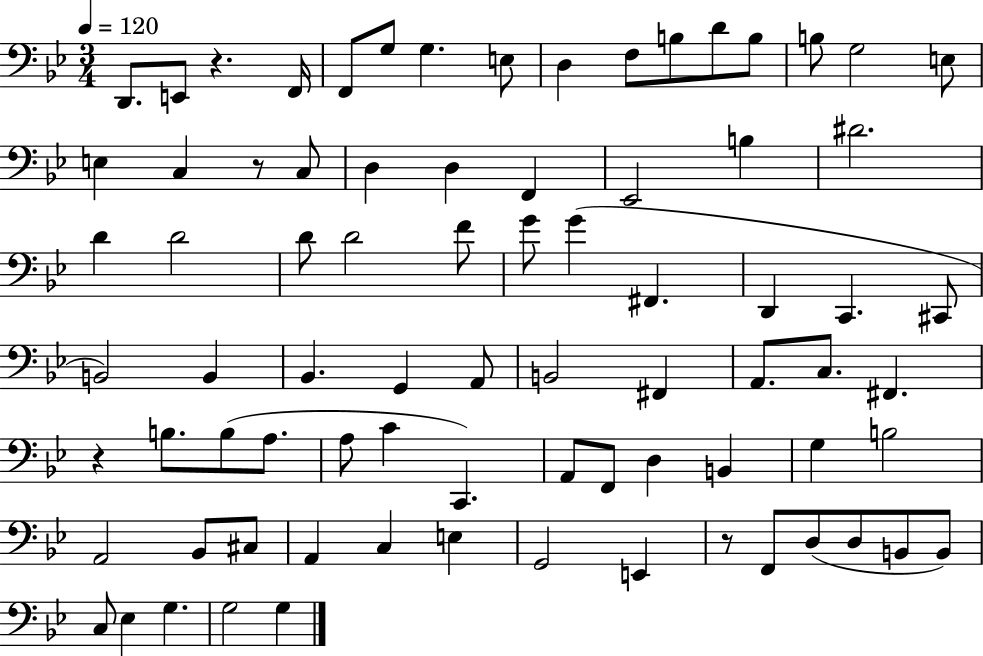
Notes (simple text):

D2/e. E2/e R/q. F2/s F2/e G3/e G3/q. E3/e D3/q F3/e B3/e D4/e B3/e B3/e G3/h E3/e E3/q C3/q R/e C3/e D3/q D3/q F2/q Eb2/h B3/q D#4/h. D4/q D4/h D4/e D4/h F4/e G4/e G4/q F#2/q. D2/q C2/q. C#2/e B2/h B2/q Bb2/q. G2/q A2/e B2/h F#2/q A2/e. C3/e. F#2/q. R/q B3/e. B3/e A3/e. A3/e C4/q C2/q. A2/e F2/e D3/q B2/q G3/q B3/h A2/h Bb2/e C#3/e A2/q C3/q E3/q G2/h E2/q R/e F2/e D3/e D3/e B2/e B2/e C3/e Eb3/q G3/q. G3/h G3/q